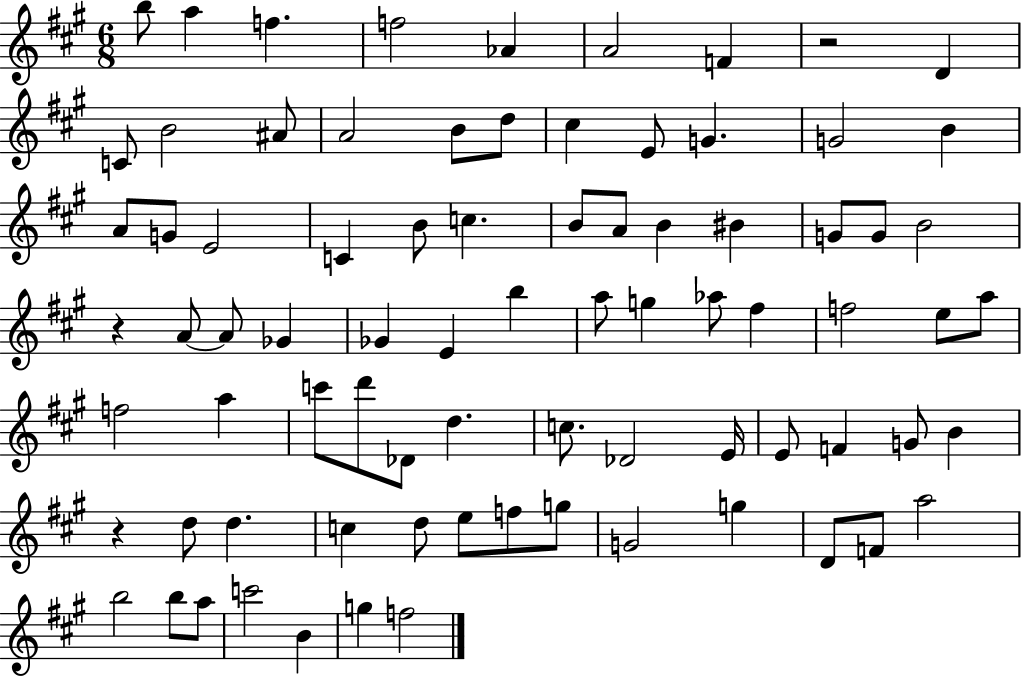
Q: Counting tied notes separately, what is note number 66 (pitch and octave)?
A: G4